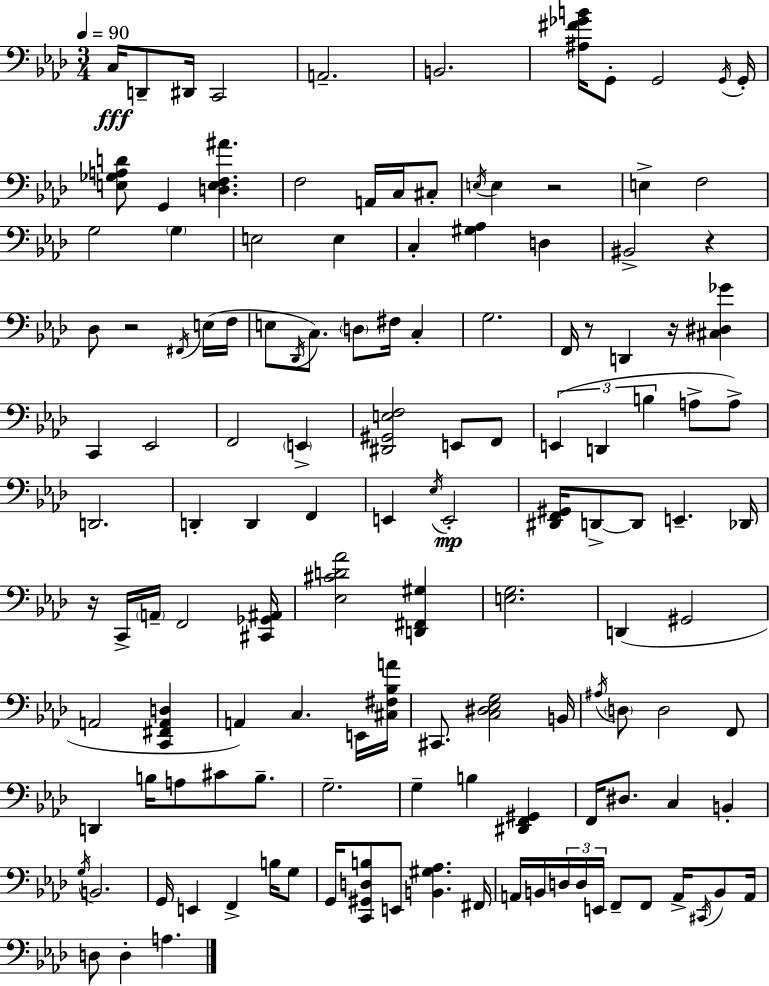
C3/s D2/e D#2/s C2/h A2/h. B2/h. [A#3,F#4,Gb4,B4]/s G2/e G2/h {G2/s} G2/s [E3,Gb3,A3,D4]/e G2/q [D3,E3,F3,A#4]/q. F3/h A2/s C3/s C#3/e {E3/s} E3/q R/h E3/q F3/h G3/h G3/q E3/h E3/q C3/q [G#3,Ab3]/q D3/q B#2/h R/q Db3/e R/h {F#2/s} E3/s F3/s E3/e {Db2/s} C3/e. D3/e F#3/s C3/q G3/h. F2/s R/e D2/q R/s [C#3,D#3,Gb4]/q C2/q Eb2/h F2/h E2/q [D#2,G#2,E3,F3]/h E2/e F2/e 3(E2/q D2/q B3/q) A3/e A3/e D2/h. D2/q D2/q F2/q E2/q {Eb3/s} E2/h [D#2,F2,G#2]/s D2/e D2/e E2/q. Db2/s R/s C2/s A2/s F2/h [C#2,Gb2,A#2]/s [Eb3,C#4,D4,Ab4]/h [D2,F#2,G#3]/q [E3,G3]/h. D2/q G#2/h A2/h [C2,F#2,A2,D3]/q A2/q C3/q. E2/s [C#3,F#3,Bb3,A4]/s C#2/e. [C3,D#3,Eb3,G3]/h B2/s {A#3/s} D3/e D3/h F2/e D2/q B3/s A3/e C#4/e B3/e. G3/h. G3/q B3/q [D#2,F2,G#2]/q F2/s D#3/e. C3/q B2/q {G3/s} B2/h. G2/s E2/q F2/q B3/s G3/e G2/s [C2,G#2,D3,B3]/e E2/e [B2,G#3,Ab3]/q. F#2/s A2/s B2/s 3(D3/s D3/s E2/s) F2/e F2/e A2/s {C#2/s} B2/e A2/s D3/e D3/q A3/q.